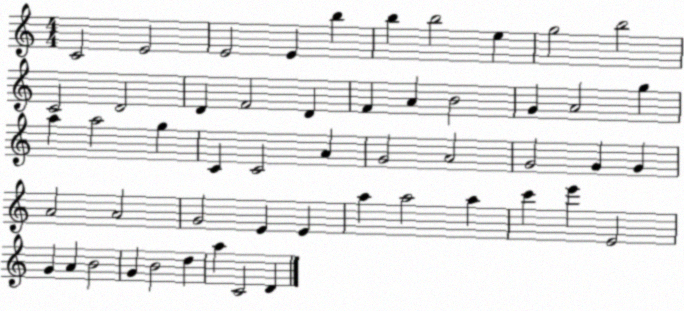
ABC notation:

X:1
T:
M:4/4
L:1/8
K:C
C4 E4 | E4 E2 b2 | b2 b4 e2 | g4 b4 |
C4 D4 | D2 F4 D2 | F2 A2 B4 | G2 A4 g2 |
a2 a4 g2 | C2 C4 A2 | G4 A4 | G4 G2 G2 |
A4 A4 | G4 E2 E2 | a2 a4 a2 | c'2 e'2 E4 |
G2 A2 B4 | G2 B4 d2 | a2 C4 D2 |]